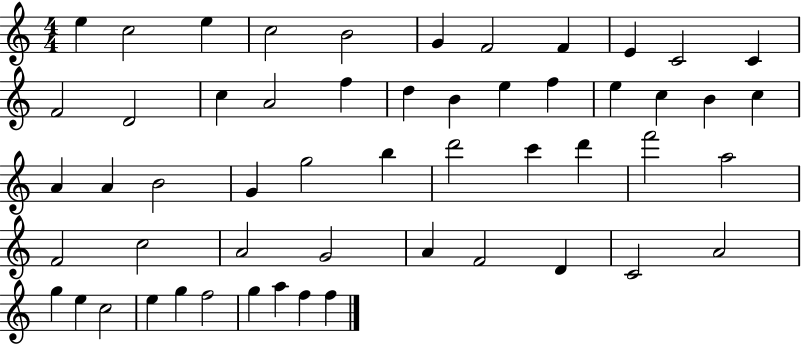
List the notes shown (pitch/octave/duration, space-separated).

E5/q C5/h E5/q C5/h B4/h G4/q F4/h F4/q E4/q C4/h C4/q F4/h D4/h C5/q A4/h F5/q D5/q B4/q E5/q F5/q E5/q C5/q B4/q C5/q A4/q A4/q B4/h G4/q G5/h B5/q D6/h C6/q D6/q F6/h A5/h F4/h C5/h A4/h G4/h A4/q F4/h D4/q C4/h A4/h G5/q E5/q C5/h E5/q G5/q F5/h G5/q A5/q F5/q F5/q